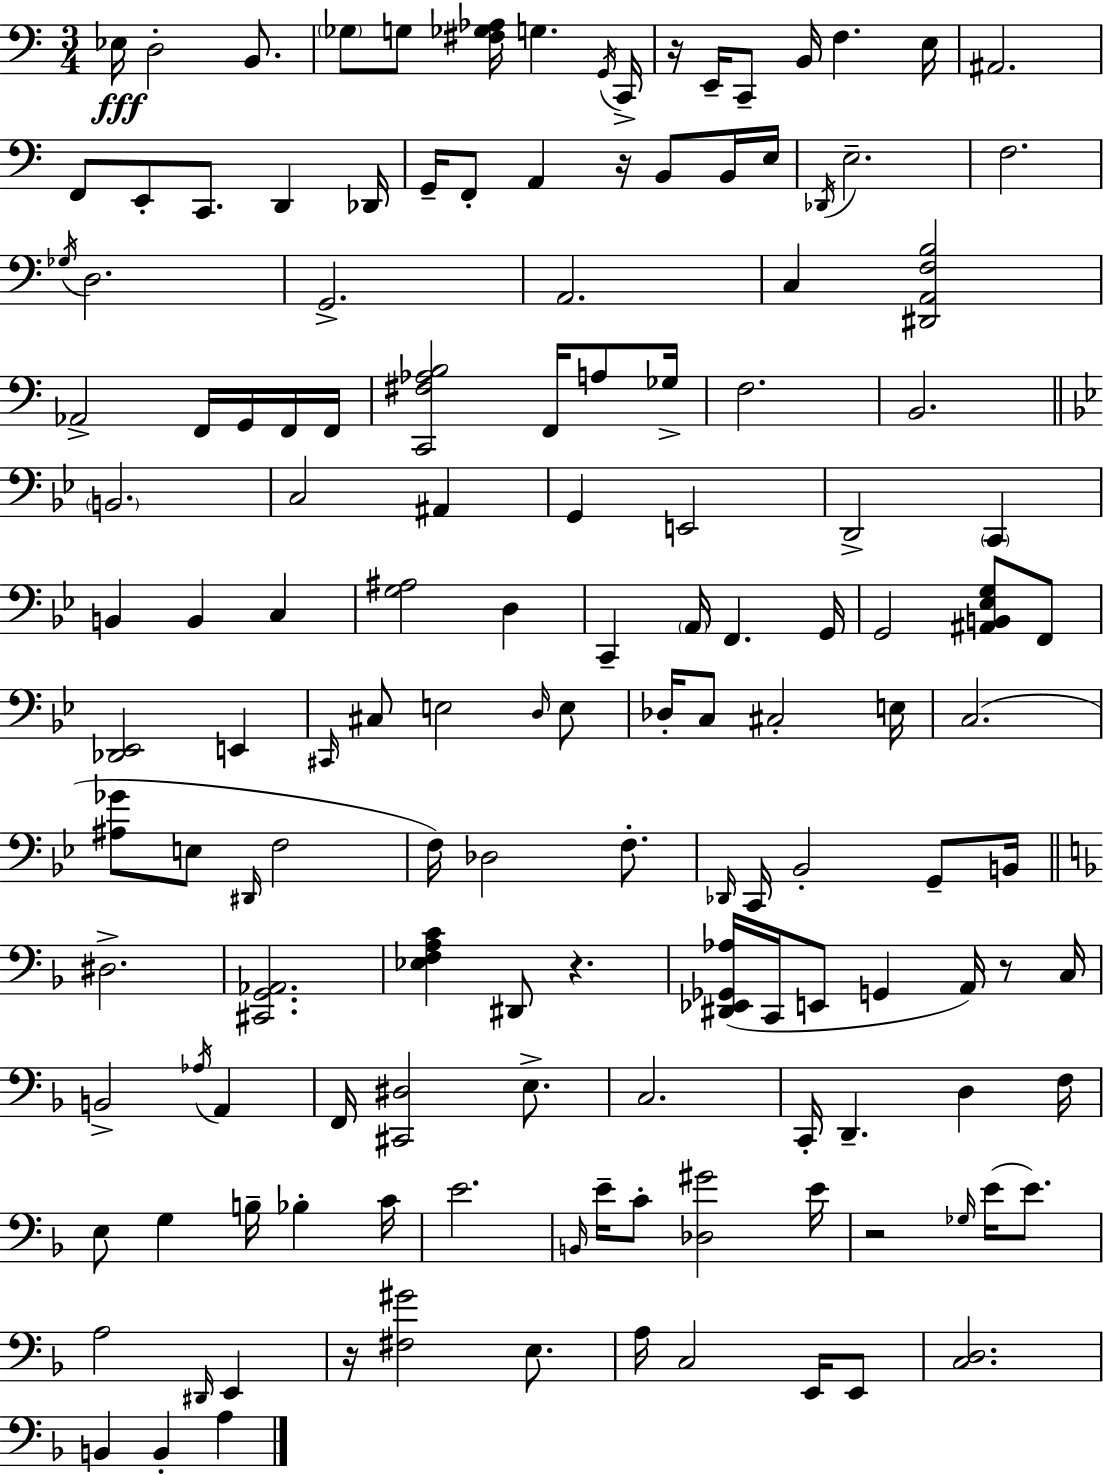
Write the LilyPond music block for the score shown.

{
  \clef bass
  \numericTimeSignature
  \time 3/4
  \key a \minor
  ees16\fff d2-. b,8. | \parenthesize ges8 g8 <fis ges aes>16 g4. \acciaccatura { g,16 } c,16-> | r16 e,16-- c,8-- b,16 f4. e16 | ais,2. | \break f,8 e,8-. c,8. d,4 des,16 | g,16-- f,8-. a,4 r16 b,8 b,16 e16 | \acciaccatura { des,16 } e2.-- | f2. | \break \acciaccatura { ges16 } d2. | g,2.-> | a,2. | c4 <dis, a, f b>2 | \break aes,2-> f,16 g,16 f,16 f,16 | <c, fis aes b>2 f,16 a8 ges16-> | f2. | b,2. | \break \bar "||" \break \key g \minor \parenthesize b,2. | c2 ais,4 | g,4 e,2 | d,2-> \parenthesize c,4 | \break b,4 b,4 c4 | <g ais>2 d4 | c,4-- \parenthesize a,16 f,4. g,16 | g,2 <ais, b, ees g>8 f,8 | \break <des, ees,>2 e,4 | \grace { cis,16 } cis8 e2 \grace { d16 } e8 | des16-. c8 cis2-. e16 | c2.( | \break <ais ges'>8 e8 \grace { dis,16 } f2 | f16) des2 f8.-. | \grace { des,16 } c,16 bes,2-. g,8-- b,16 | \bar "||" \break \key f \major dis2.-> | <cis, g, aes,>2. | <ees f a c'>4 dis,8 r4. | <dis, ees, ges, aes>16( c,16 e,8 g,4 a,16) r8 c16 | \break b,2-> \acciaccatura { aes16 } a,4 | f,16 <cis, dis>2 e8.-> | c2. | c,16-. d,4.-- d4 f16 | \break e8 g4 b16-- bes4-. c'16 | e'2. | \grace { b,16 } e'16-- c'8-. <des gis'>2 e'16 | r2 \grace { ges16 }( e'16 e'8.) | \break a2 \grace { dis,16 } e,4 | r16 <fis gis'>2 e8. | a16 c2 e,16 e,8 | <c d>2. | \break b,4 b,4-. a4 | \bar "|."
}